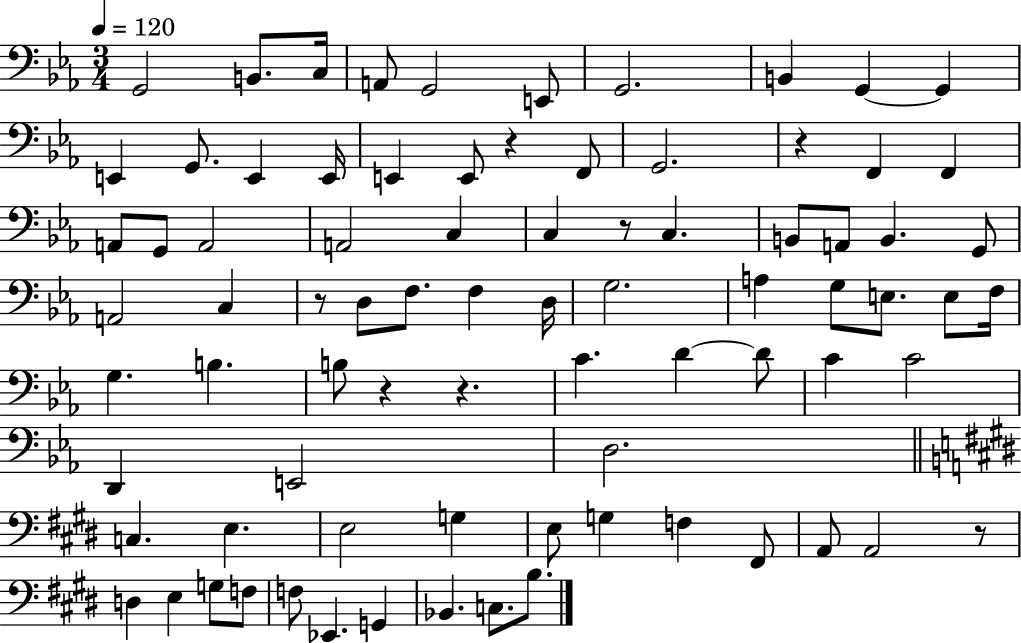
G2/h B2/e. C3/s A2/e G2/h E2/e G2/h. B2/q G2/q G2/q E2/q G2/e. E2/q E2/s E2/q E2/e R/q F2/e G2/h. R/q F2/q F2/q A2/e G2/e A2/h A2/h C3/q C3/q R/e C3/q. B2/e A2/e B2/q. G2/e A2/h C3/q R/e D3/e F3/e. F3/q D3/s G3/h. A3/q G3/e E3/e. E3/e F3/s G3/q. B3/q. B3/e R/q R/q. C4/q. D4/q D4/e C4/q C4/h D2/q E2/h D3/h. C3/q. E3/q. E3/h G3/q E3/e G3/q F3/q F#2/e A2/e A2/h R/e D3/q E3/q G3/e F3/e F3/e Eb2/q. G2/q Bb2/q. C3/e. B3/e.